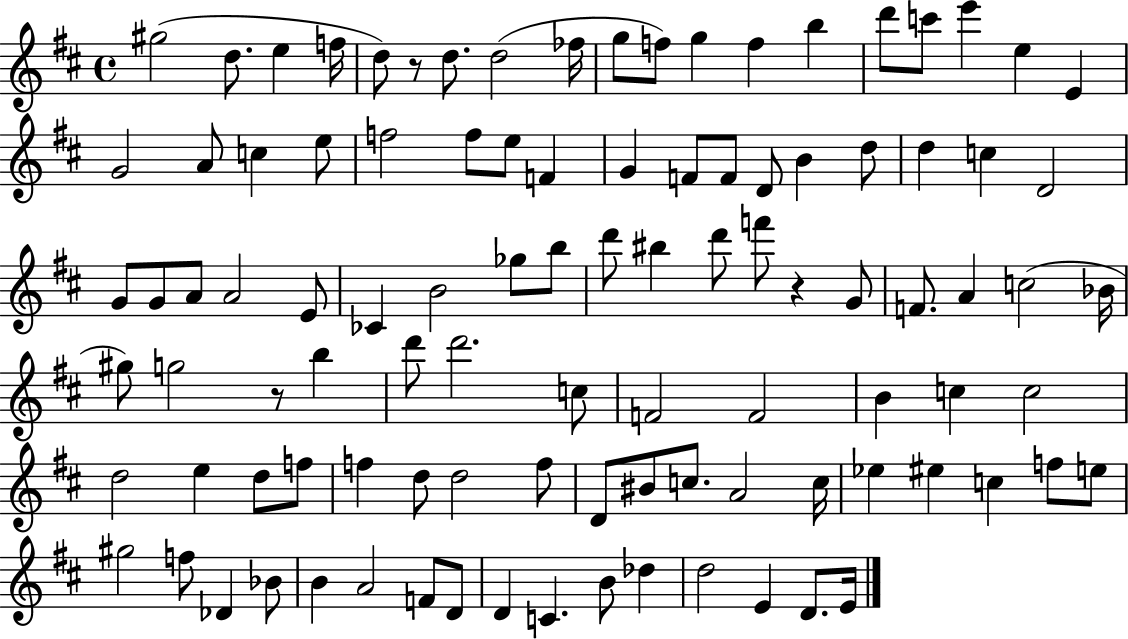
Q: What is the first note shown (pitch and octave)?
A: G#5